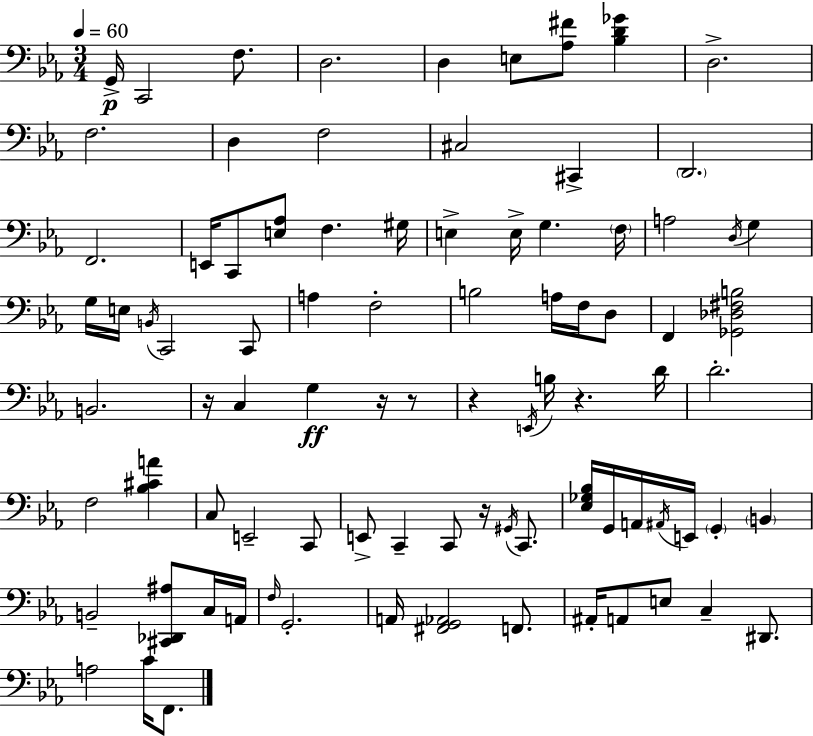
G2/s C2/h F3/e. D3/h. D3/q E3/e [Ab3,F#4]/e [Bb3,D4,Gb4]/q D3/h. F3/h. D3/q F3/h C#3/h C#2/q D2/h. F2/h. E2/s C2/e [E3,Ab3]/e F3/q. G#3/s E3/q E3/s G3/q. F3/s A3/h {D3/s} G3/q G3/s E3/s {B2/s} C2/h C2/e A3/q F3/h B3/h A3/s F3/s D3/e F2/q [Gb2,Db3,F#3,B3]/h B2/h. R/s C3/q G3/q R/s R/e R/q {E2/s} B3/s R/q. D4/s D4/h. F3/h [Bb3,C#4,A4]/q C3/e E2/h C2/e E2/e C2/q C2/e R/s {G#2/s} C2/e. [Eb3,Gb3,Bb3]/s G2/s A2/s {A#2/s} E2/s G2/q B2/q B2/h [C#2,Db2,A#3]/e C3/s A2/s {F3/s} G2/h. A2/s [F#2,G2,Ab2]/h F2/e. A#2/s A2/e E3/e C3/q D#2/e. A3/h C4/s F2/e.